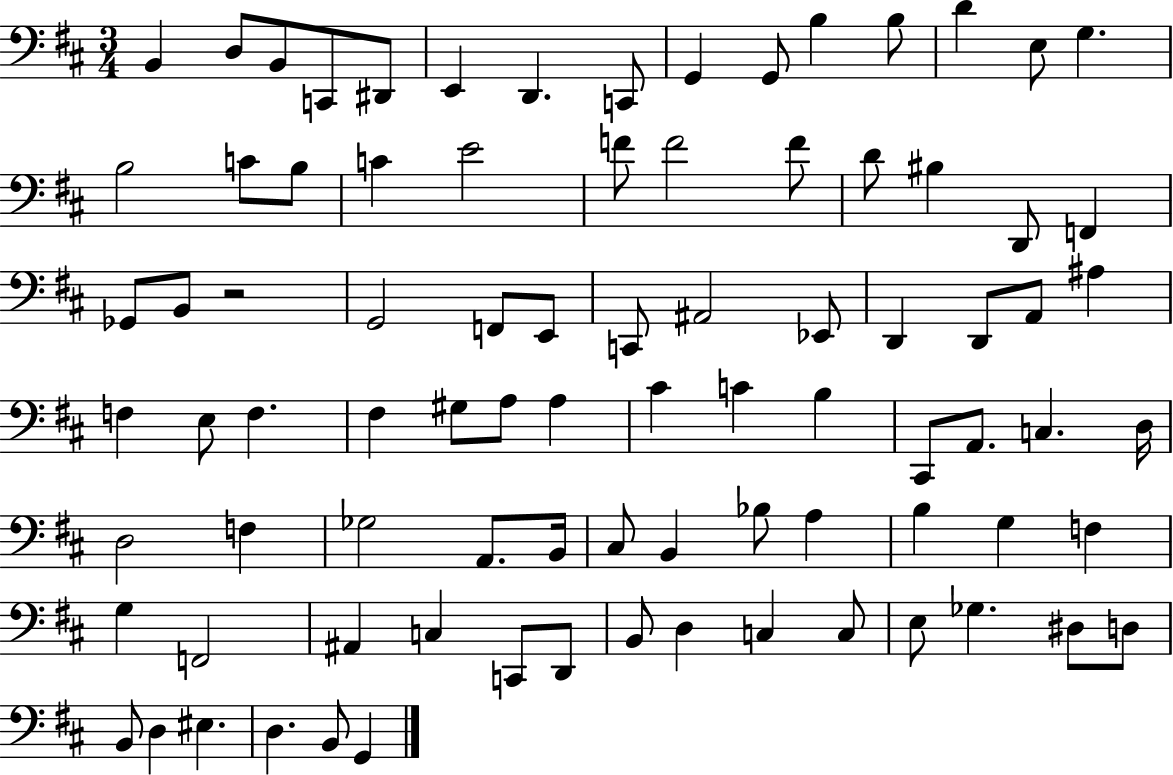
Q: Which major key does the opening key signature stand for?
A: D major